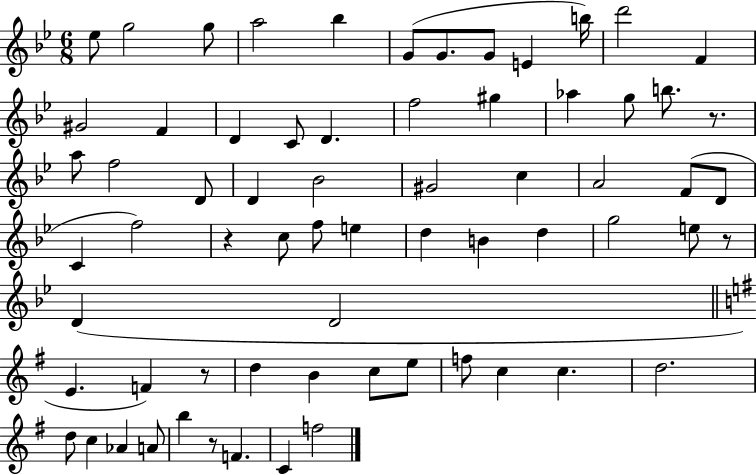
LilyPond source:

{
  \clef treble
  \numericTimeSignature
  \time 6/8
  \key bes \major
  ees''8 g''2 g''8 | a''2 bes''4 | g'8( g'8. g'8 e'4 b''16) | d'''2 f'4 | \break gis'2 f'4 | d'4 c'8 d'4. | f''2 gis''4 | aes''4 g''8 b''8. r8. | \break a''8 f''2 d'8 | d'4 bes'2 | gis'2 c''4 | a'2 f'8( d'8 | \break c'4 f''2) | r4 c''8 f''8 e''4 | d''4 b'4 d''4 | g''2 e''8 r8 | \break d'4( d'2 | \bar "||" \break \key g \major e'4. f'4) r8 | d''4 b'4 c''8 e''8 | f''8 c''4 c''4. | d''2. | \break d''8 c''4 aes'4 a'8 | b''4 r8 f'4. | c'4 f''2 | \bar "|."
}